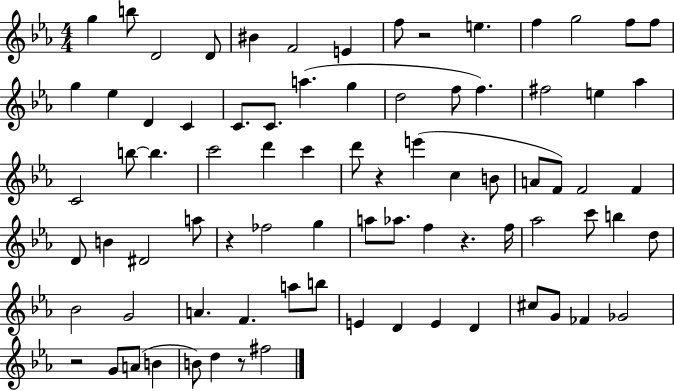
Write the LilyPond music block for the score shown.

{
  \clef treble
  \numericTimeSignature
  \time 4/4
  \key ees \major
  g''4 b''8 d'2 d'8 | bis'4 f'2 e'4 | f''8 r2 e''4. | f''4 g''2 f''8 f''8 | \break g''4 ees''4 d'4 c'4 | c'8. c'8. a''4.( g''4 | d''2 f''8 f''4.) | fis''2 e''4 aes''4 | \break c'2 b''8~ b''4. | c'''2 d'''4 c'''4 | d'''8 r4 e'''4( c''4 b'8 | a'8 f'8) f'2 f'4 | \break d'8 b'4 dis'2 a''8 | r4 fes''2 g''4 | a''8 aes''8. f''4 r4. f''16 | aes''2 c'''8 b''4 d''8 | \break bes'2 g'2 | a'4. f'4. a''8 b''8 | e'4 d'4 e'4 d'4 | cis''8 g'8 fes'4 ges'2 | \break r2 g'8 a'8( b'4 | b'8) d''4 r8 fis''2 | \bar "|."
}